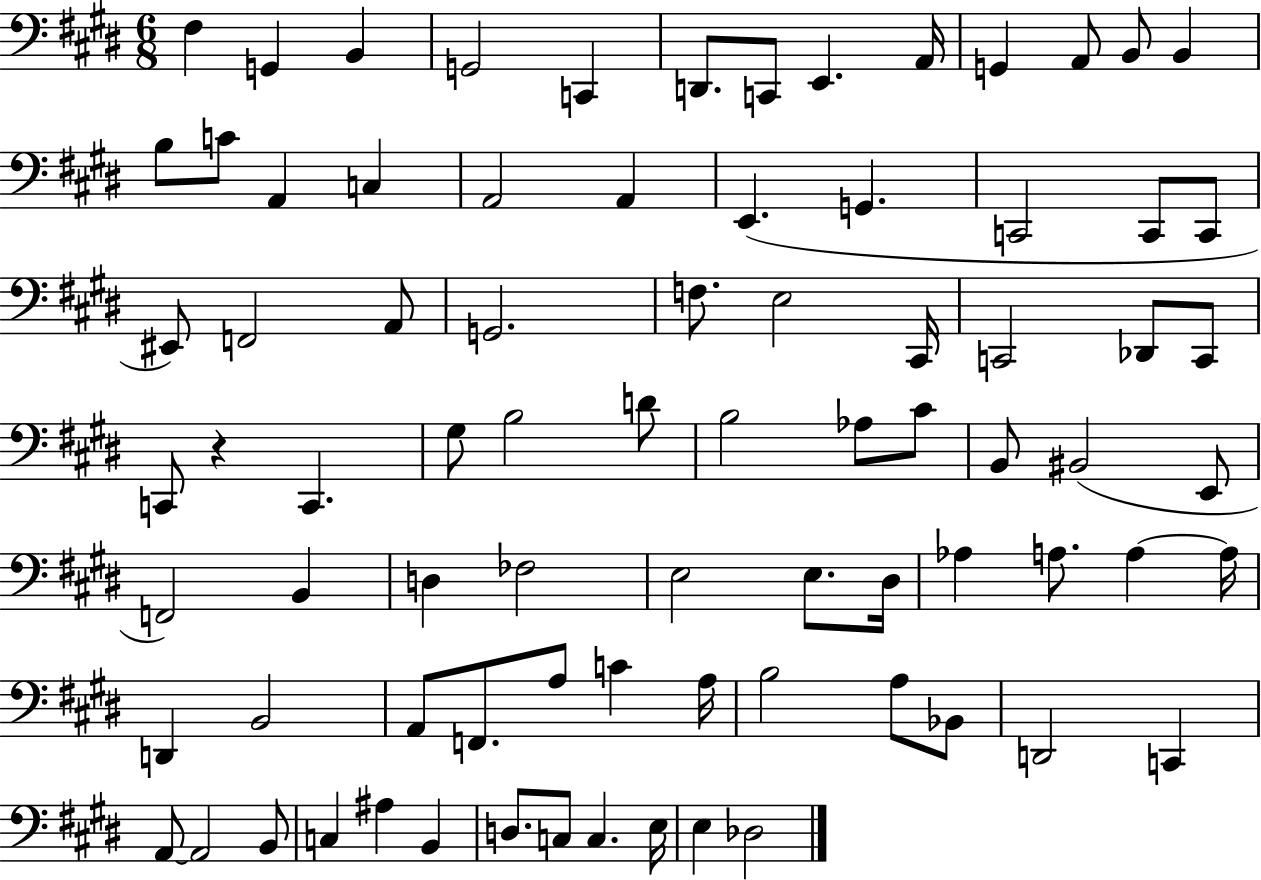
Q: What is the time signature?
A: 6/8